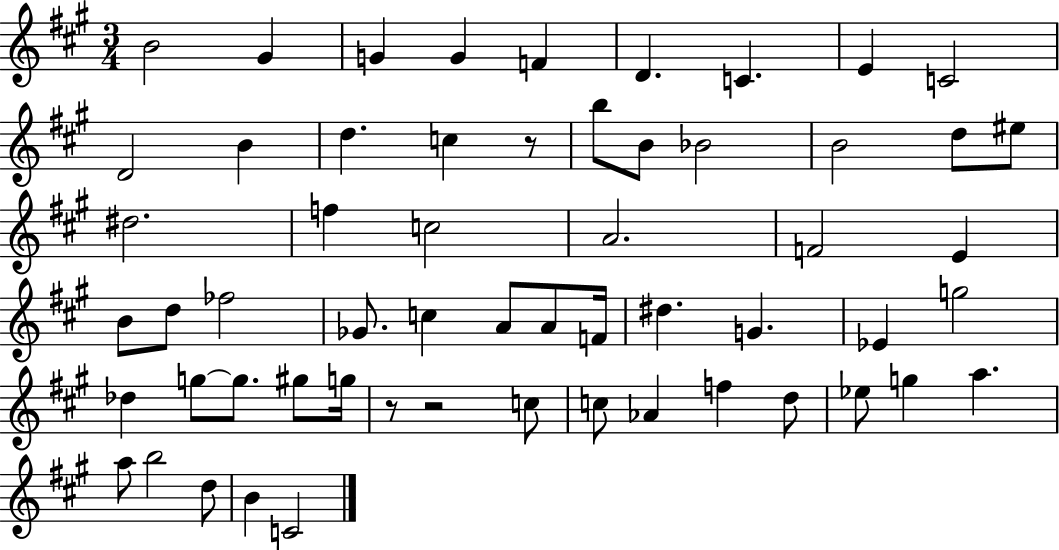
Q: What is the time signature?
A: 3/4